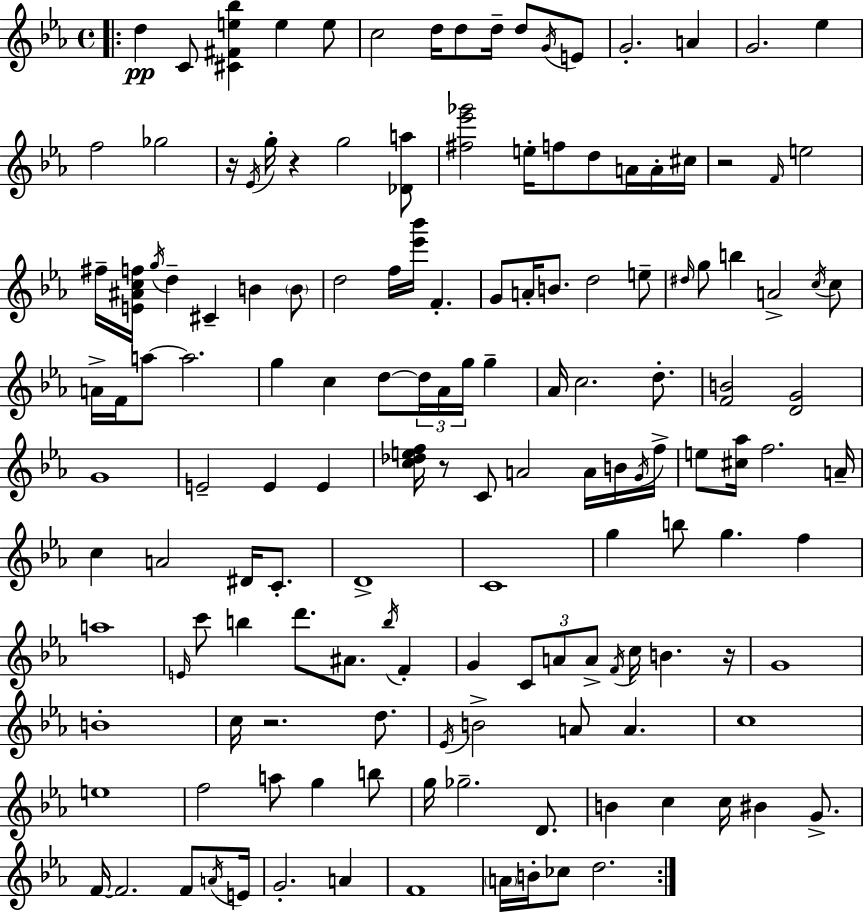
{
  \clef treble
  \time 4/4
  \defaultTimeSignature
  \key c \minor
  \repeat volta 2 { \bar ".|:" d''4\pp c'8 <cis' fis' e'' bes''>4 e''4 e''8 | c''2 d''16 d''8 d''16-- d''8 \acciaccatura { g'16 } e'8 | g'2.-. a'4 | g'2. ees''4 | \break f''2 ges''2 | r16 \acciaccatura { ees'16 } g''16-. r4 g''2 <des' a''>8 | <fis'' ees''' ges'''>2 e''16-. f''8 d''8 a'16 a'16-. cis''16 | r2 \grace { f'16 } e''2 | \break fis''16-- <e' ais' c'' f''>16 \acciaccatura { g''16 } d''4-- cis'4-- b'4 \parenthesize b'8 | d''2 f''16 <ees''' bes'''>16 f'4.-. | g'8 a'16-. b'8. d''2 e''8-- | \grace { dis''16 } g''8 b''4 a'2-> \acciaccatura { c''16 } c''8 | \break a'16-> f'16 a''8~ a''2. | g''4 c''4 d''8~ \tuplet 3/2 { d''16 aes'16 g''16 } g''4-- | aes'16 c''2. d''8.-. | <f' b'>2 <d' g'>2 | \break g'1 | e'2-- e'4 e'4 | <c'' des'' e'' f''>16 r8 c'8 a'2 a'16 b'16 \acciaccatura { g'16 } f''16-> | e''8 <cis'' aes''>16 f''2. a'16-- | \break c''4 a'2 dis'16 c'8.-. | d'1-> | c'1 | g''4 b''8 g''4. f''4 | \break a''1 | \grace { e'16 } c'''8 b''4 d'''8. ais'8. \acciaccatura { b''16 } f'4-. | g'4 \tuplet 3/2 { c'8 a'8 a'8-> } \acciaccatura { f'16 } c''16 b'4. r16 | g'1 | \break b'1-. | c''16 r2. d''8. | \acciaccatura { ees'16 } b'2-> a'8 a'4. | c''1 | \break e''1 | f''2 a''8 g''4 b''8 | g''16 ges''2.-- d'8. | b'4 c''4 c''16 bis'4 g'8.-> | \break f'16~ f'2. f'8 \acciaccatura { a'16 } e'16 | g'2.-. a'4 | f'1 | \parenthesize a'16 b'16-. ces''8 d''2. | \break }
}